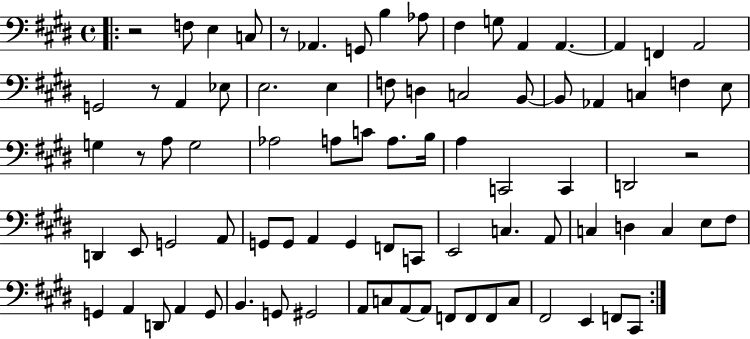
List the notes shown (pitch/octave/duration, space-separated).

R/h F3/e E3/q C3/e R/e Ab2/q. G2/e B3/q Ab3/e F#3/q G3/e A2/q A2/q. A2/q F2/q A2/h G2/h R/e A2/q Eb3/e E3/h. E3/q F3/e D3/q C3/h B2/e B2/e Ab2/q C3/q F3/q E3/e G3/q R/e A3/e G3/h Ab3/h A3/e C4/e A3/e. B3/s A3/q C2/h C2/q D2/h R/h D2/q E2/e G2/h A2/e G2/e G2/e A2/q G2/q F2/e C2/e E2/h C3/q. A2/e C3/q D3/q C3/q E3/e F#3/e G2/q A2/q D2/e A2/q G2/e B2/q. G2/e G#2/h A2/e C3/e A2/e A2/e F2/e F2/e F2/e C3/e F#2/h E2/q F2/e C#2/e